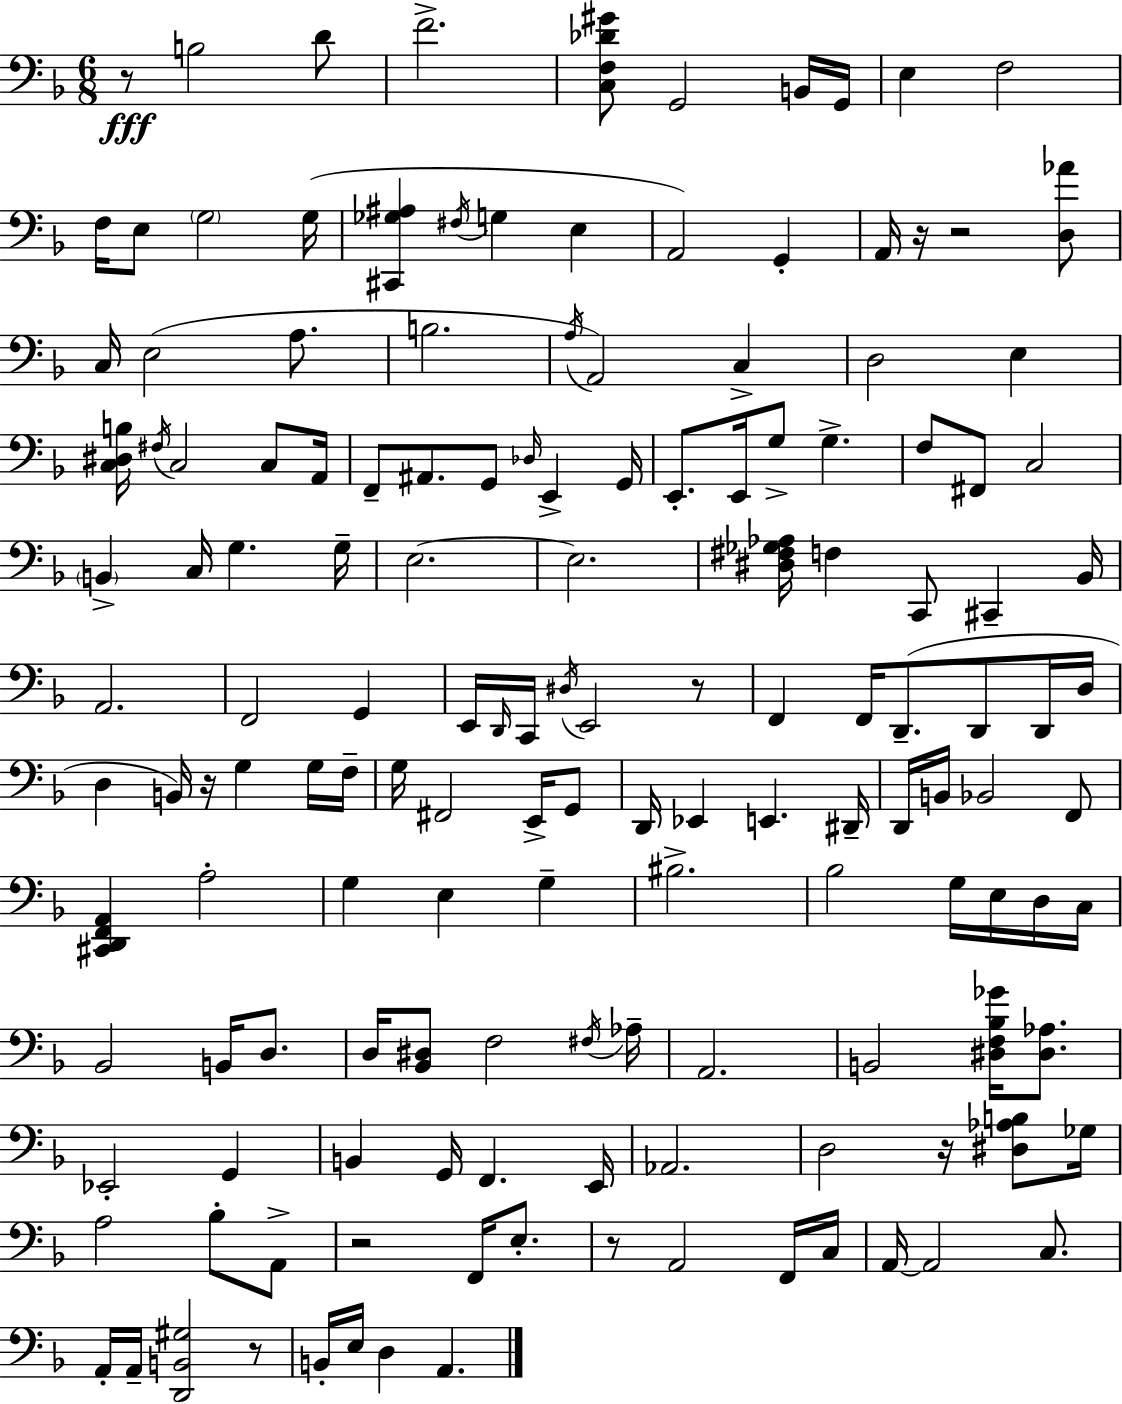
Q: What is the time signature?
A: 6/8